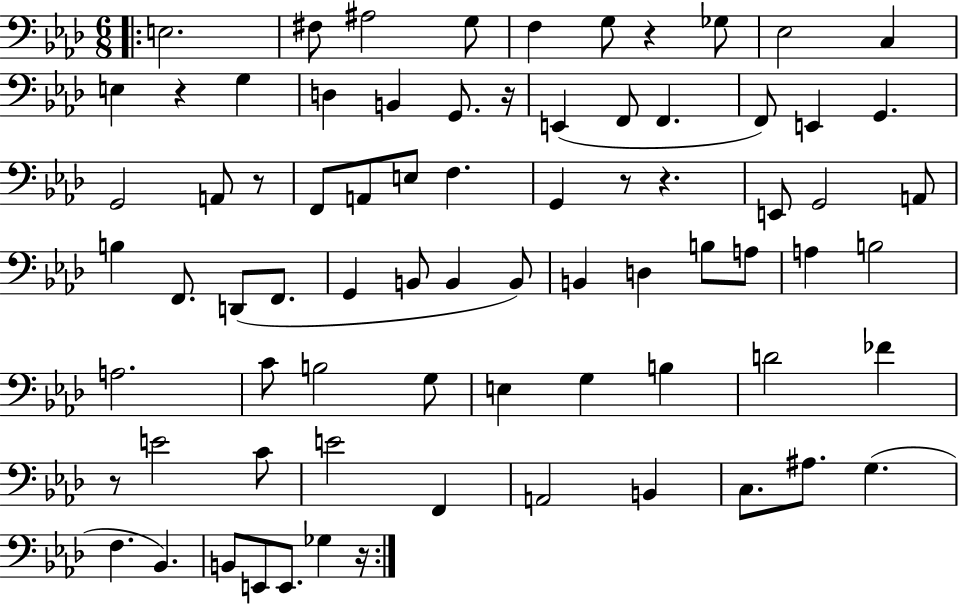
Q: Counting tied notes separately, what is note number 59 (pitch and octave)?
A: B2